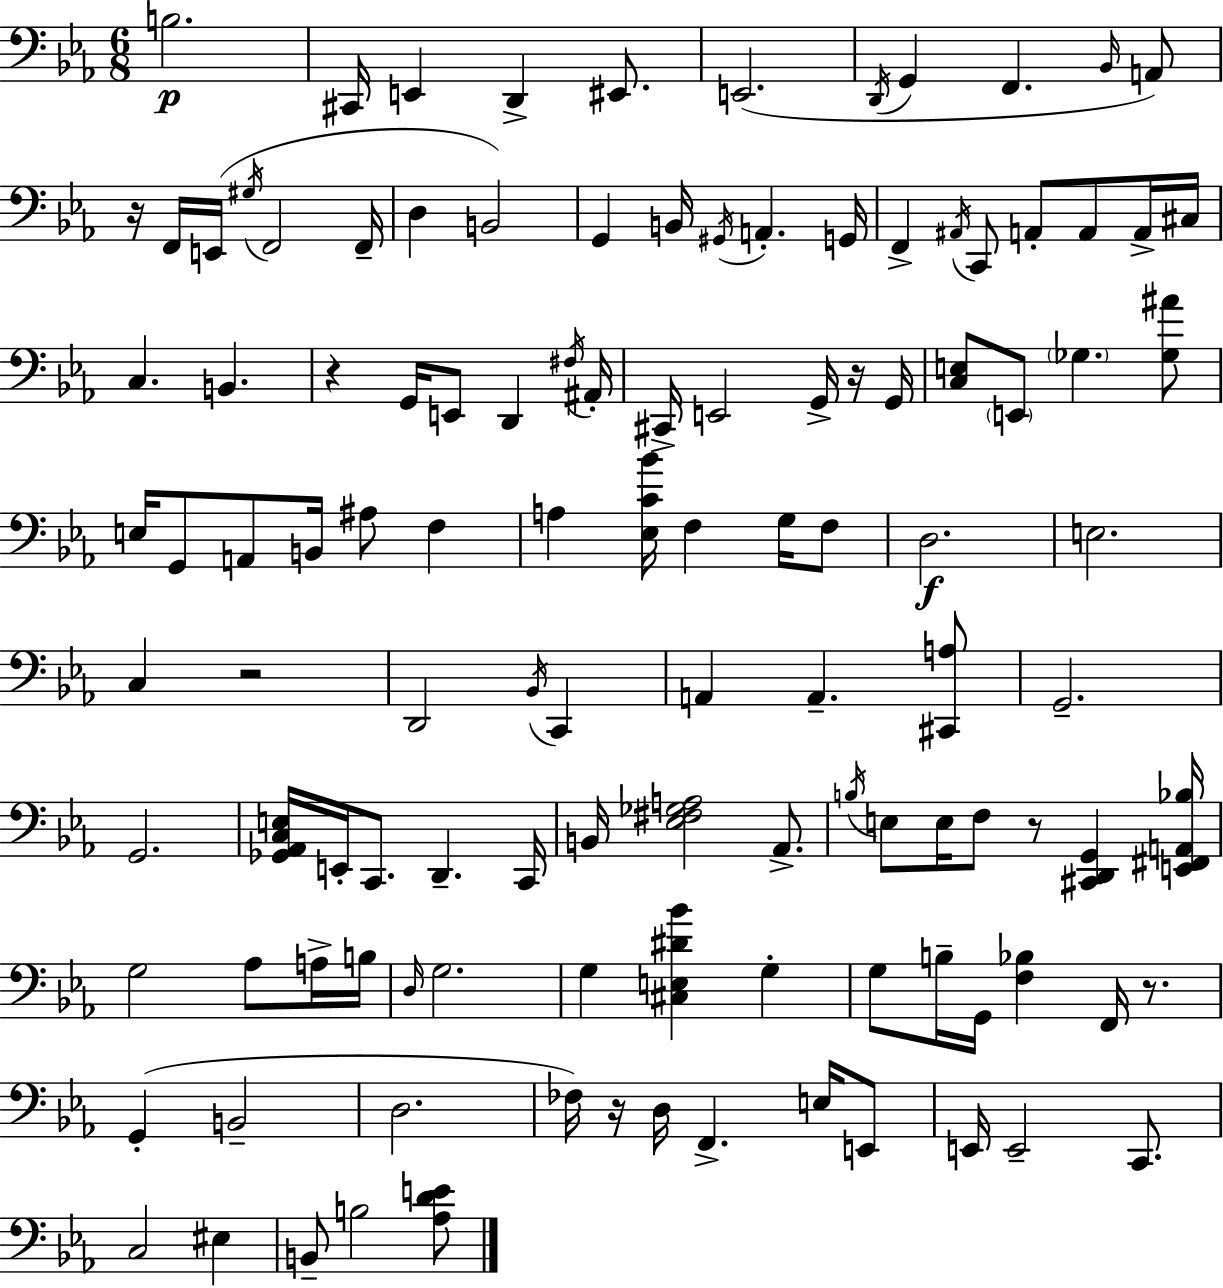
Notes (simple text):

B3/h. C#2/s E2/q D2/q E#2/e. E2/h. {D2/s} G2/q F2/q. {Bb2/s} A2/e R/s F2/s E2/s {G#3/s} F2/h F2/s D3/q B2/h G2/q B2/s {G#2/s} A2/q. G2/s F2/q {A#2/s} C2/e A2/e A2/e A2/s C#3/s C3/q. B2/q. R/q G2/s E2/e D2/q {F#3/s} A#2/s C#2/s E2/h G2/s R/s G2/s [C3,E3]/e E2/e Gb3/q. [Gb3,A#4]/e E3/s G2/e A2/e B2/s A#3/e F3/q A3/q [Eb3,C4,Bb4]/s F3/q G3/s F3/e D3/h. E3/h. C3/q R/h D2/h {Bb2/s} C2/q A2/q A2/q. [C#2,A3]/e G2/h. G2/h. [Gb2,Ab2,C3,E3]/s E2/s C2/e. D2/q. C2/s B2/s [Eb3,F#3,Gb3,A3]/h Ab2/e. {B3/s} E3/e E3/s F3/e R/e [C#2,D2,G2]/q [E2,F#2,A2,Bb3]/s G3/h Ab3/e A3/s B3/s {D3/s} G3/h. G3/q [C#3,E3,D#4,Bb4]/q G3/q G3/e B3/s G2/s [F3,Bb3]/q F2/s R/e. G2/q B2/h D3/h. Fb3/s R/s D3/s F2/q. E3/s E2/e E2/s E2/h C2/e. C3/h E#3/q B2/e B3/h [Ab3,D4,E4]/e